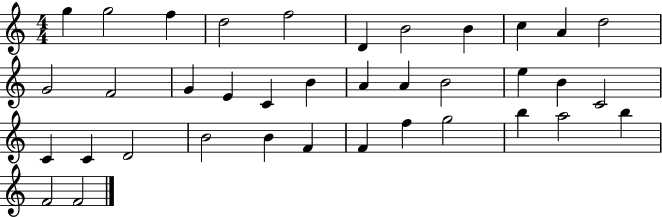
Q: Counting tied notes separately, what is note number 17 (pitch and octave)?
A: B4